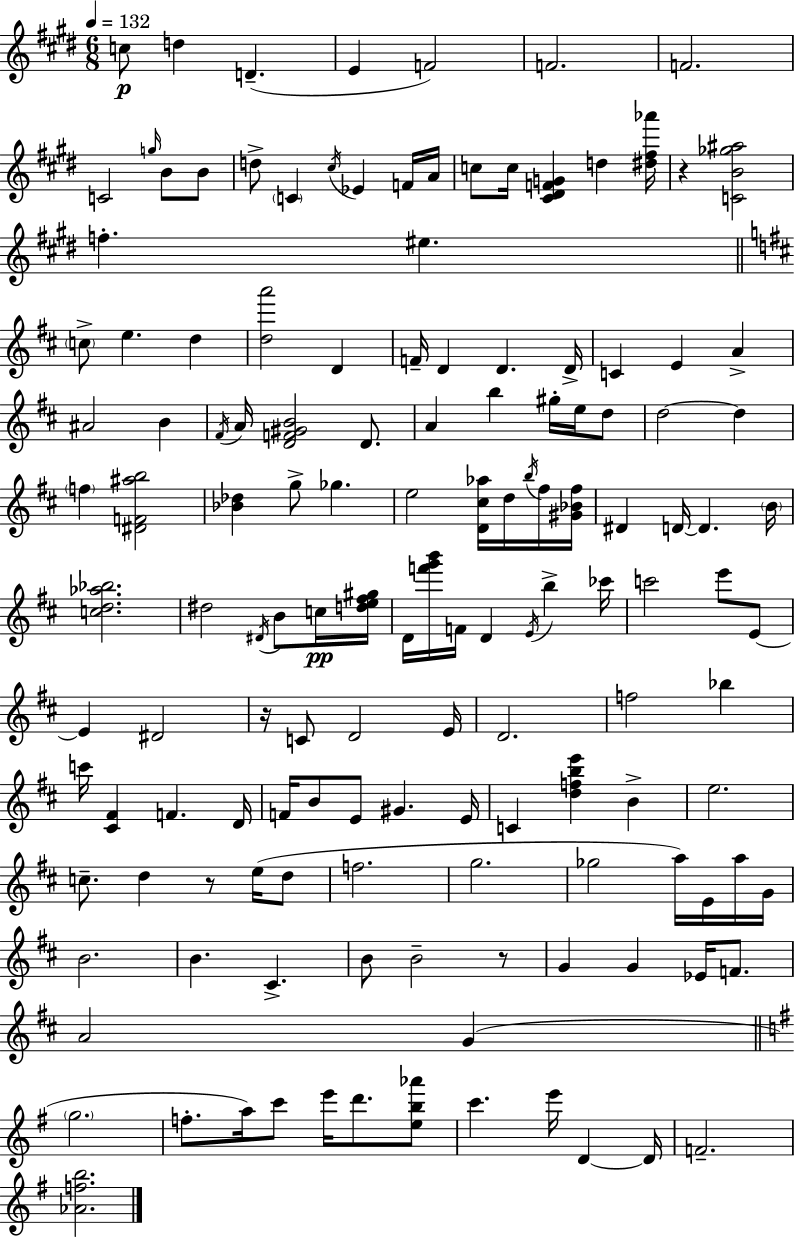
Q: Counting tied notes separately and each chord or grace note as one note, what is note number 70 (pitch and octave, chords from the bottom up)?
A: C5